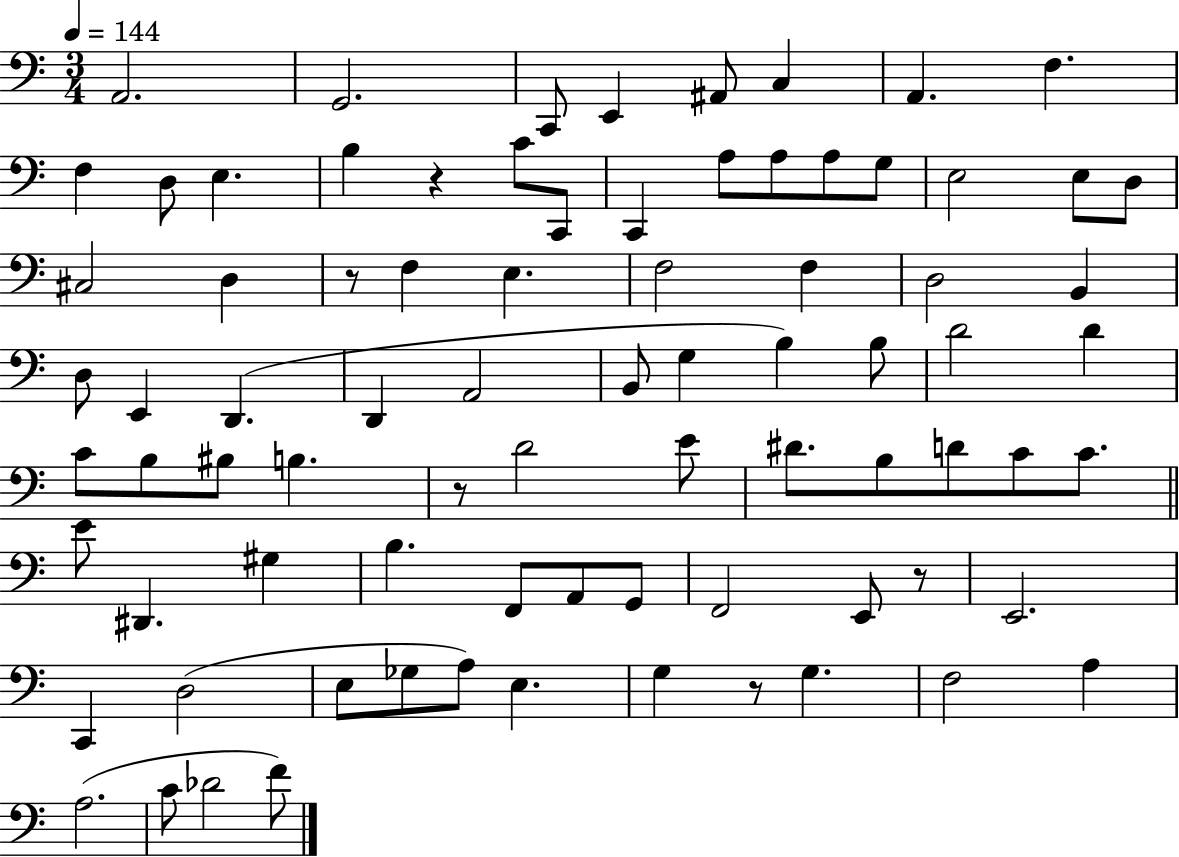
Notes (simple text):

A2/h. G2/h. C2/e E2/q A#2/e C3/q A2/q. F3/q. F3/q D3/e E3/q. B3/q R/q C4/e C2/e C2/q A3/e A3/e A3/e G3/e E3/h E3/e D3/e C#3/h D3/q R/e F3/q E3/q. F3/h F3/q D3/h B2/q D3/e E2/q D2/q. D2/q A2/h B2/e G3/q B3/q B3/e D4/h D4/q C4/e B3/e B#3/e B3/q. R/e D4/h E4/e D#4/e. B3/e D4/e C4/e C4/e. E4/e D#2/q. G#3/q B3/q. F2/e A2/e G2/e F2/h E2/e R/e E2/h. C2/q D3/h E3/e Gb3/e A3/e E3/q. G3/q R/e G3/q. F3/h A3/q A3/h. C4/e Db4/h F4/e